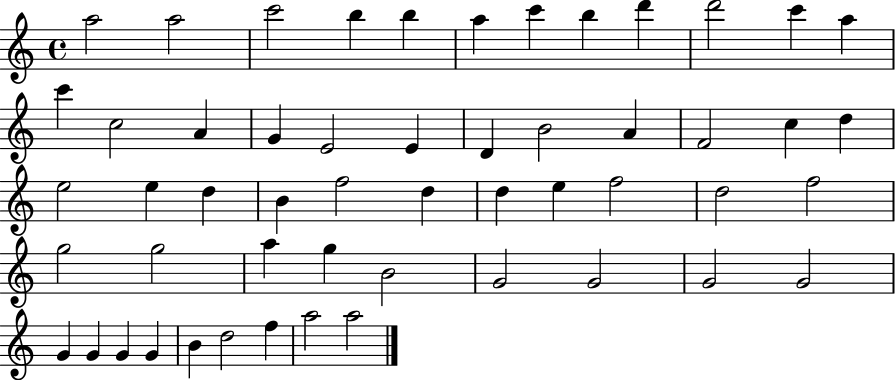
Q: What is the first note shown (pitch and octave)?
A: A5